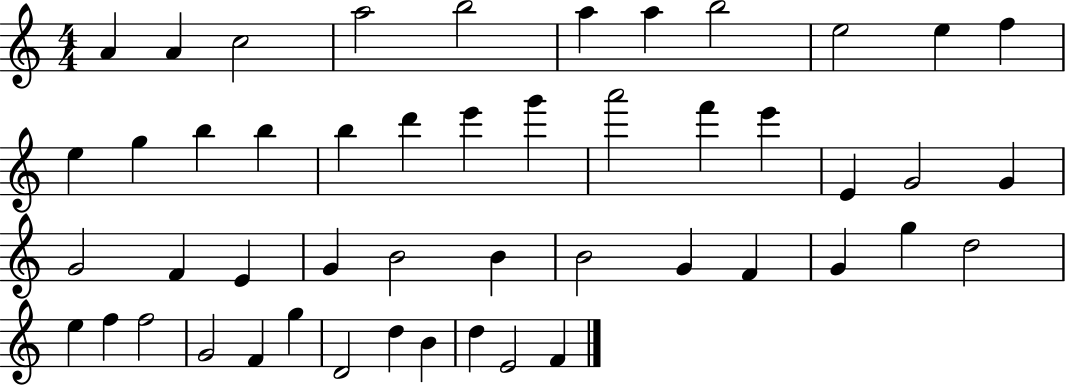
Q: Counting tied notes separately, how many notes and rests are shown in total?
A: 49